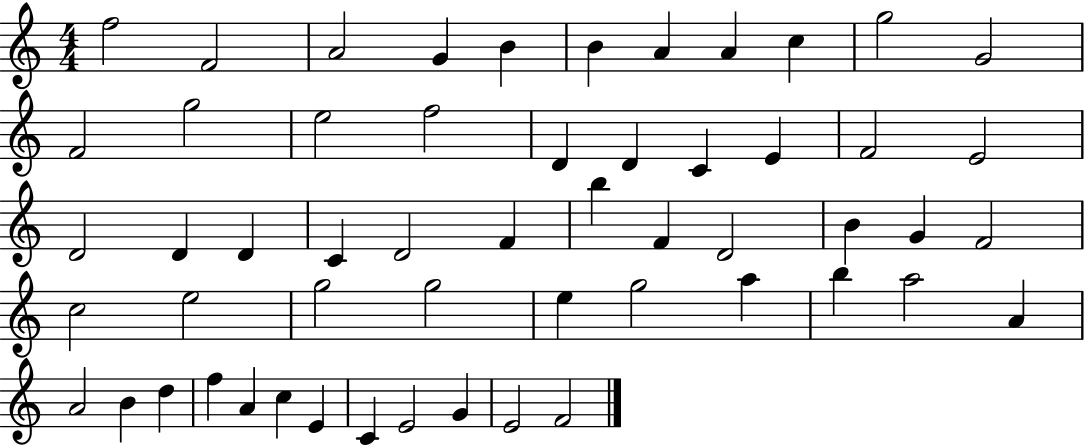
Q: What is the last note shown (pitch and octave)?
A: F4